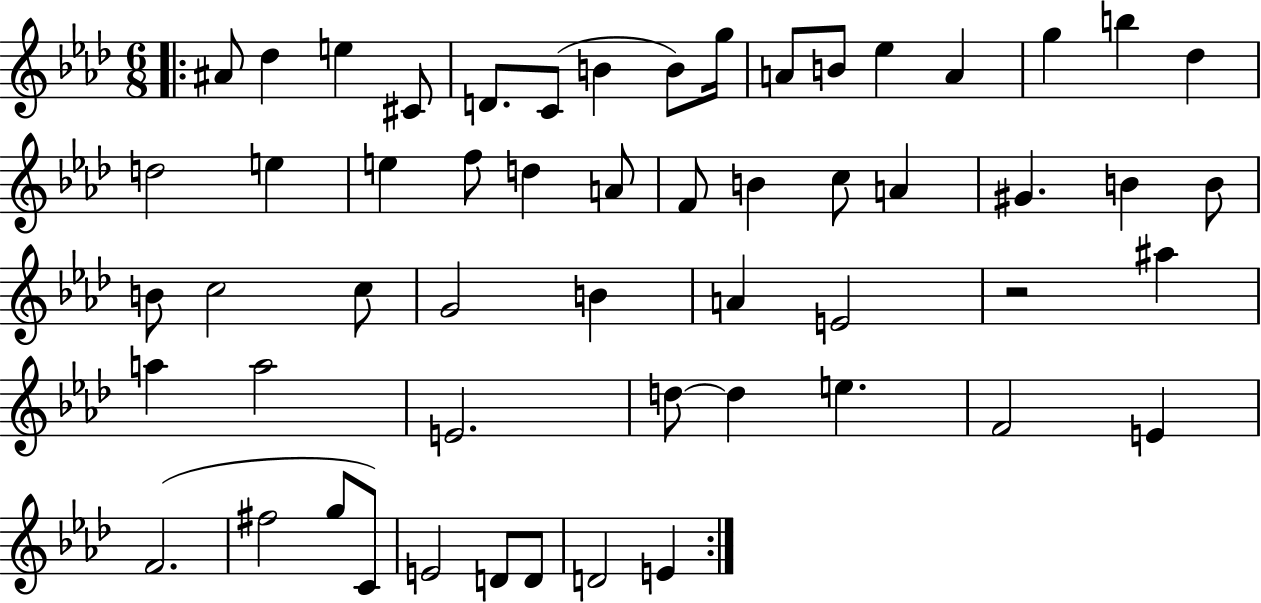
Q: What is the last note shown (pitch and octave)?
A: E4